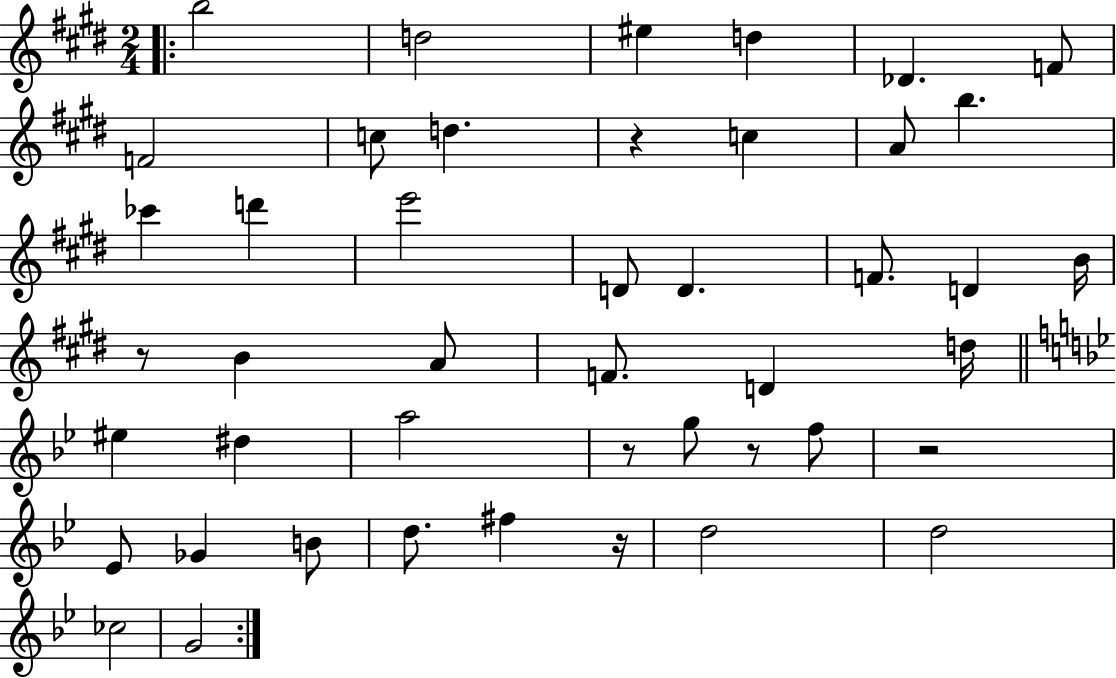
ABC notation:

X:1
T:
M:2/4
L:1/8
K:E
|: b4 | =d4 | ^e2 =d2 | _D3 =F |
=F4 | =c =d3 | z2 =c2 | A b3 |
_c'2 =d'2 | e'4 | =D =D3 | =F3/2 =D2 B/2 |
z B2 A | =F3/2 =D2 =d/2 ||
K:Gm
^e2 ^d2 | a4 | z g z f | z4 |
E _G2 =B | d3/2 ^f2 z/2 | d4 | d4 |
_c4 | G4 :|